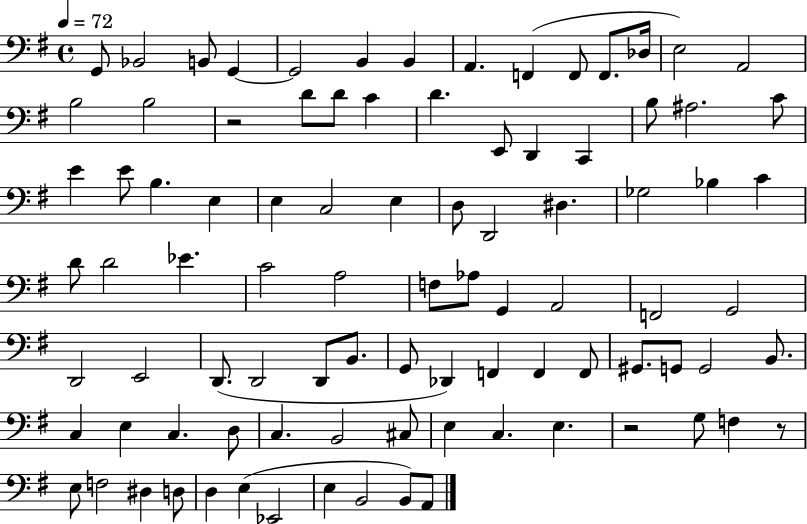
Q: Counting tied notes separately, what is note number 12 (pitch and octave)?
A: Db3